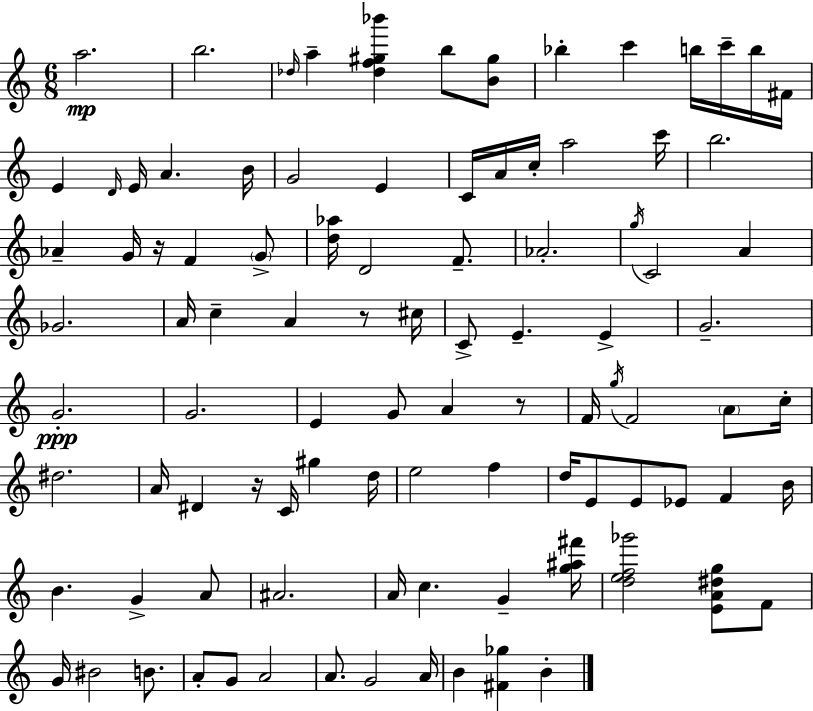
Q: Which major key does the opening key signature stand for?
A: C major